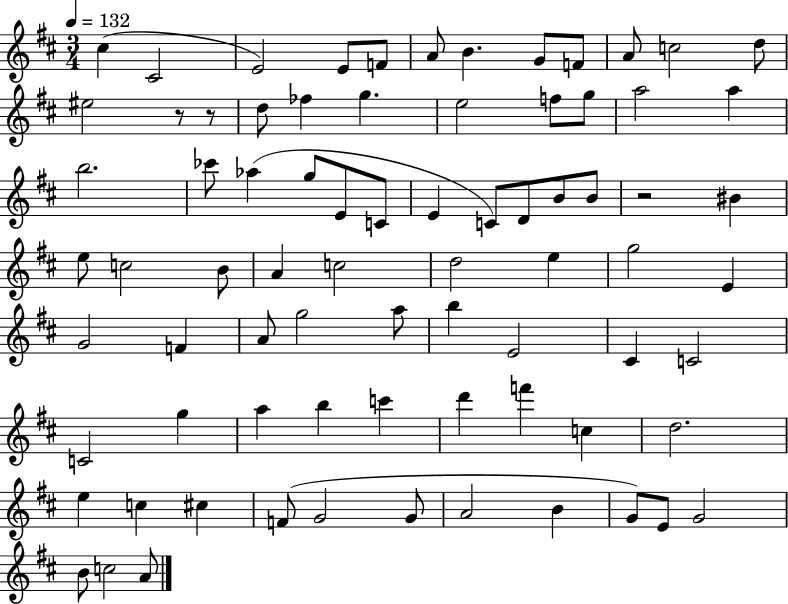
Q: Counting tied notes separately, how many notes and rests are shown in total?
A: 77